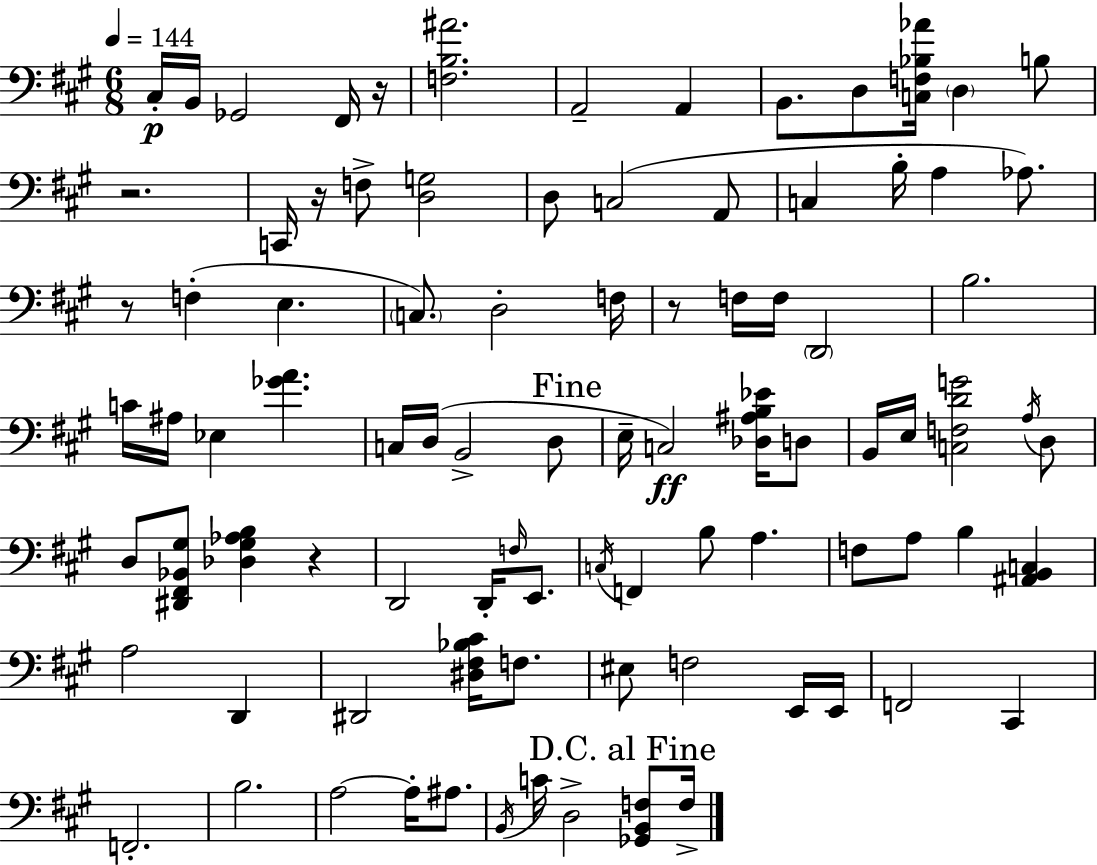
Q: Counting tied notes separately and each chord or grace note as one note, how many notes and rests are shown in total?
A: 90